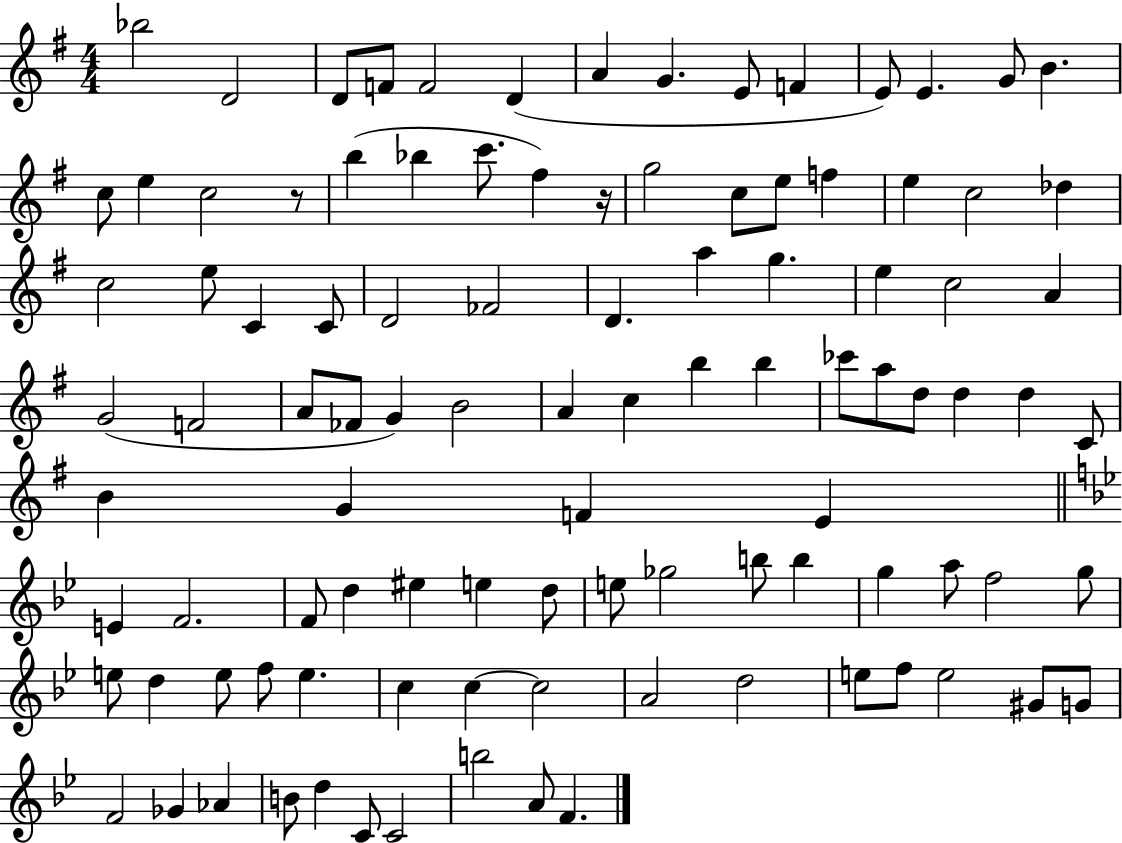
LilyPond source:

{
  \clef treble
  \numericTimeSignature
  \time 4/4
  \key g \major
  bes''2 d'2 | d'8 f'8 f'2 d'4( | a'4 g'4. e'8 f'4 | e'8) e'4. g'8 b'4. | \break c''8 e''4 c''2 r8 | b''4( bes''4 c'''8. fis''4) r16 | g''2 c''8 e''8 f''4 | e''4 c''2 des''4 | \break c''2 e''8 c'4 c'8 | d'2 fes'2 | d'4. a''4 g''4. | e''4 c''2 a'4 | \break g'2( f'2 | a'8 fes'8 g'4) b'2 | a'4 c''4 b''4 b''4 | ces'''8 a''8 d''8 d''4 d''4 c'8 | \break b'4 g'4 f'4 e'4 | \bar "||" \break \key bes \major e'4 f'2. | f'8 d''4 eis''4 e''4 d''8 | e''8 ges''2 b''8 b''4 | g''4 a''8 f''2 g''8 | \break e''8 d''4 e''8 f''8 e''4. | c''4 c''4~ c''2 | a'2 d''2 | e''8 f''8 e''2 gis'8 g'8 | \break f'2 ges'4 aes'4 | b'8 d''4 c'8 c'2 | b''2 a'8 f'4. | \bar "|."
}